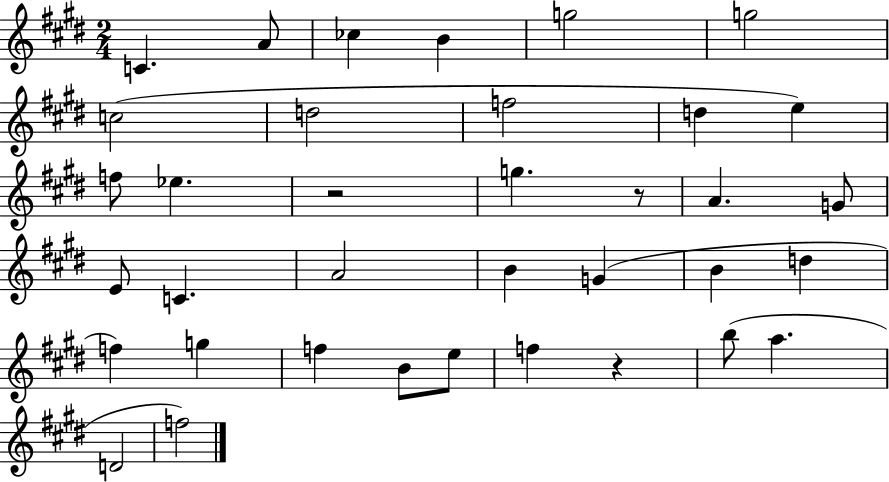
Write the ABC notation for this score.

X:1
T:
M:2/4
L:1/8
K:E
=C3 A | _c2 B2 | =g4 | =g4 |
(=c4 | =d4 | =f4 | =d2 e2) |
=f _e3 | z4 | =g3 z | A3 =G |
E =C3 | A4 | B2 (=G2 | B2 =d2 |
=f2) =g2 | =f2 B e | =f2 z2 | (b a3 |
=D4 | =f4) |]